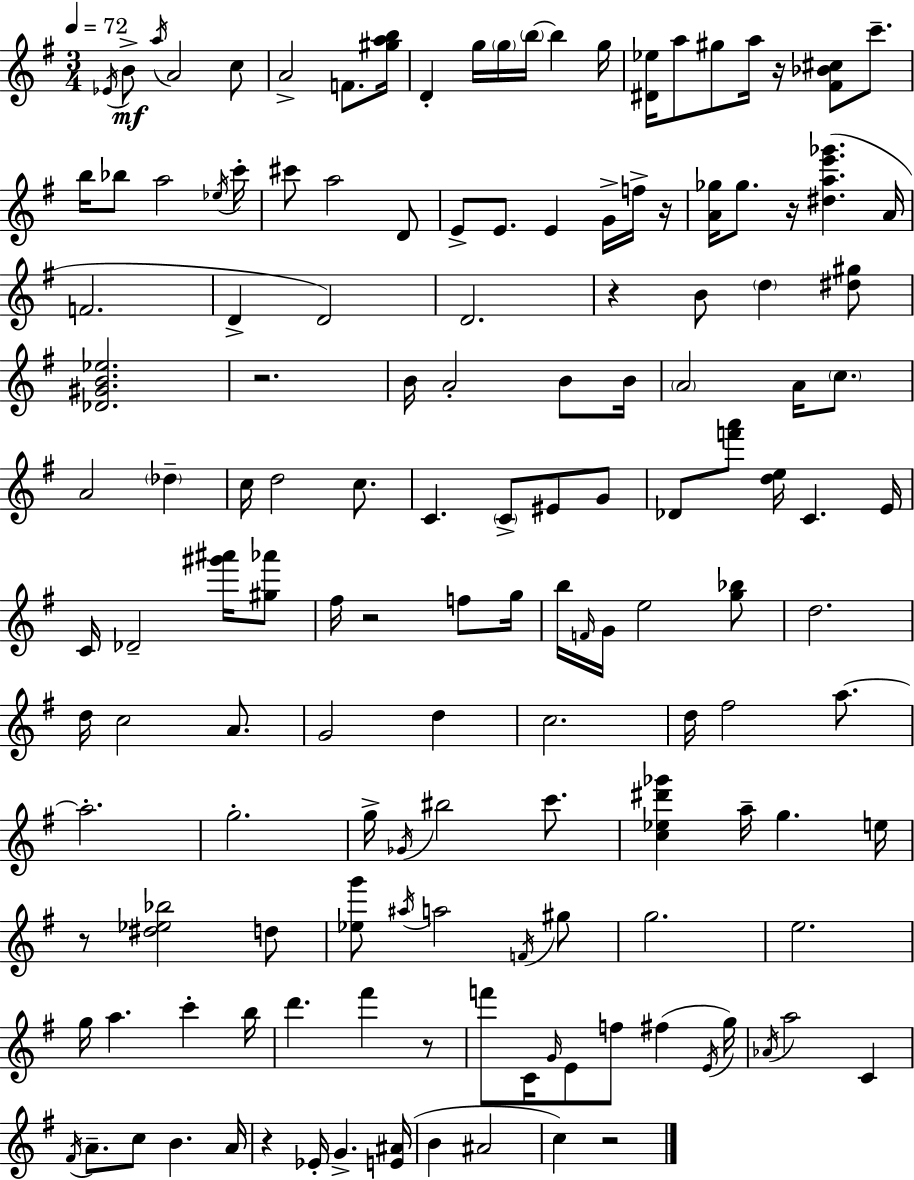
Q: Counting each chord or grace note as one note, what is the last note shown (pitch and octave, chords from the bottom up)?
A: C5